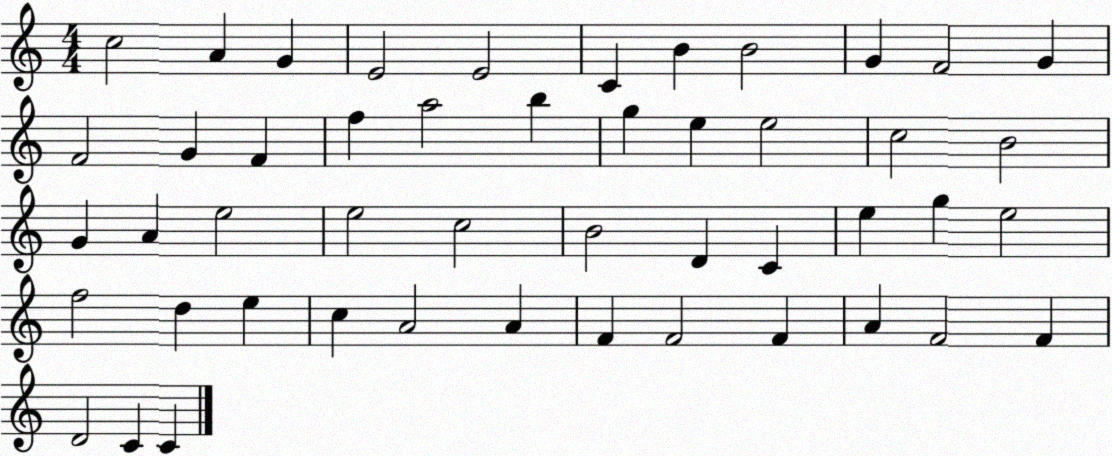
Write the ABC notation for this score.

X:1
T:
M:4/4
L:1/8
K:C
c4 A2 G2 | E4 E4 | C2 B2 B4 | G2 F4 G2 |
F4 G2 F2 | f2 a4 b2 | g2 e2 e4 | c4 B4 |
G2 A2 e4 | e4 c4 | B4 D2 C2 | e2 g2 e4 |
f4 d2 e2 | c2 A4 A2 | F2 F4 F2 | A2 F4 F2 |
D4 C2 C2 |]